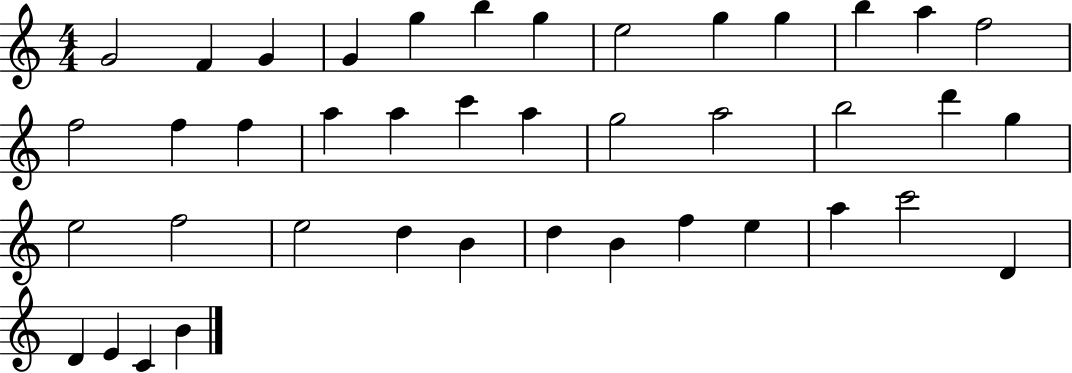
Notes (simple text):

G4/h F4/q G4/q G4/q G5/q B5/q G5/q E5/h G5/q G5/q B5/q A5/q F5/h F5/h F5/q F5/q A5/q A5/q C6/q A5/q G5/h A5/h B5/h D6/q G5/q E5/h F5/h E5/h D5/q B4/q D5/q B4/q F5/q E5/q A5/q C6/h D4/q D4/q E4/q C4/q B4/q